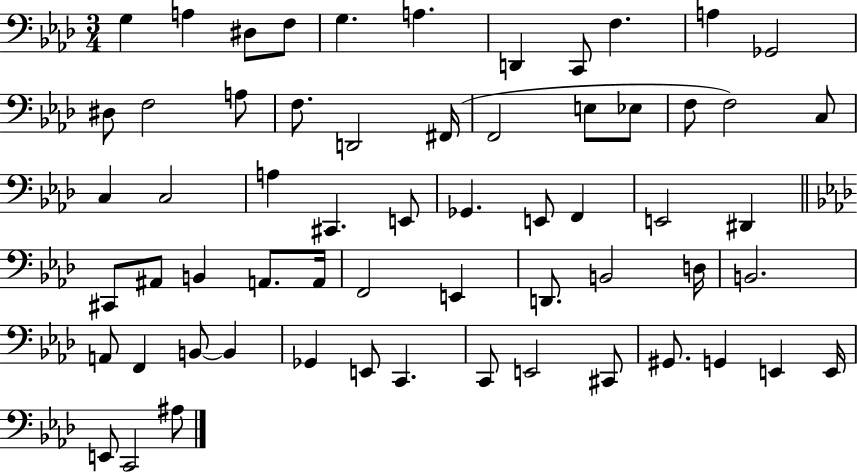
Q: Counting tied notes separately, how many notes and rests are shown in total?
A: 61